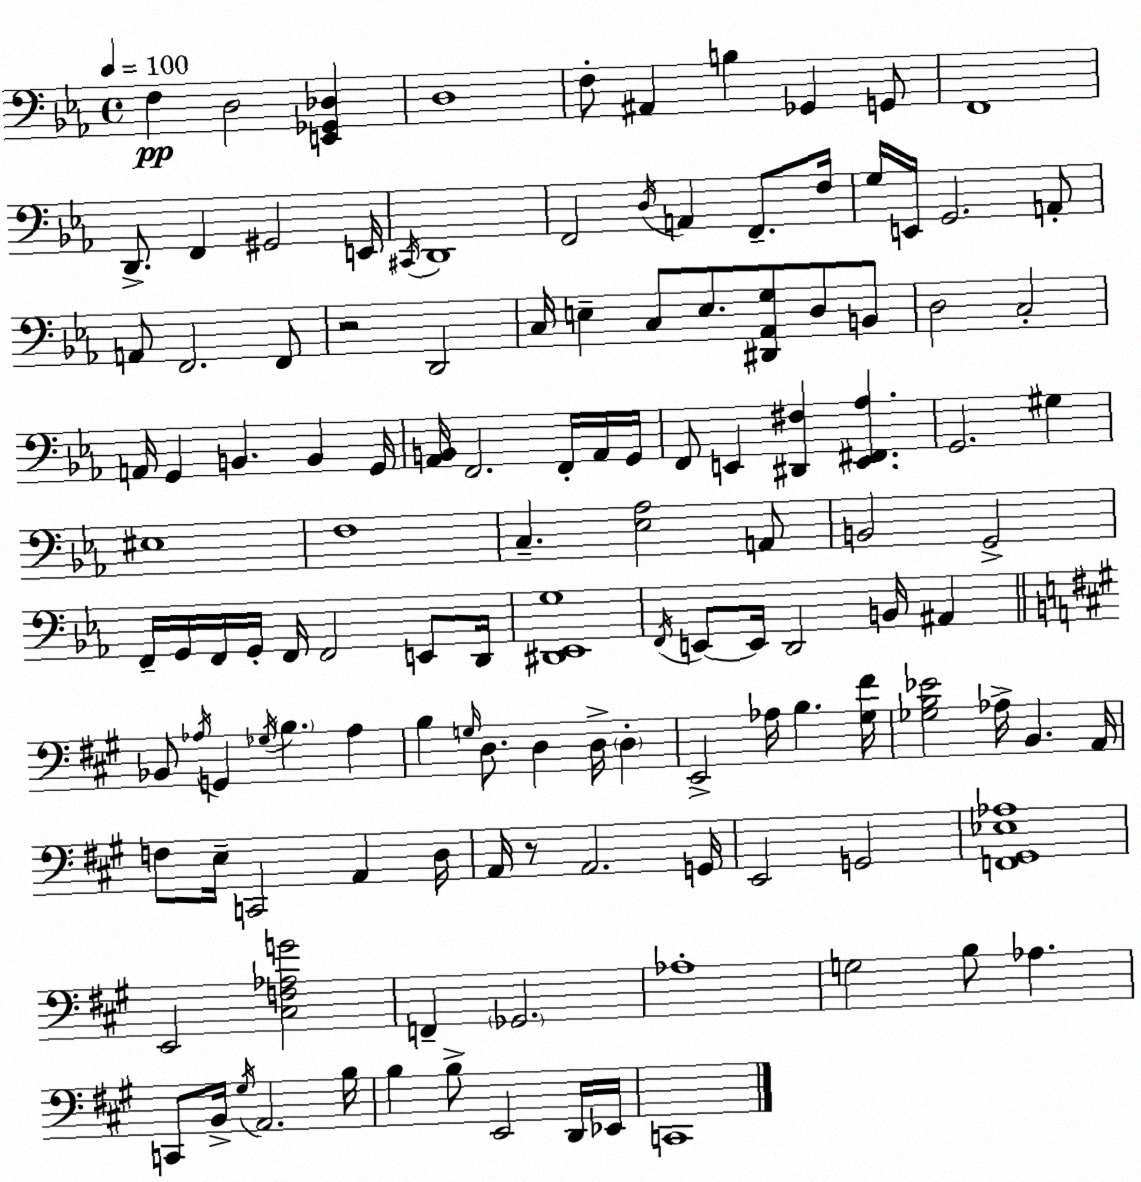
X:1
T:
M:C
L:1/8
Q:1/4=100
K:Cm clef=bass
!pp!F,2 D,4 [=E,,_G,,_D,]2 | D,8 | .F, ^A,,2 =B,2 _G,,2 =G,, | F,,8 |
!accent!D,,3/2 F,,2 ^G,,4 =E,,/2 | {/^C,,/2} D,,8 | F,,4 {/D,/2} =A,,2 !tenuto!F,,3/2 F,/2 | G,/2 =E,,/2 G,,6 .=A,, |
=A,, F,,6 F,, | z4 D,,4 | C,/2 !tenuto!=E,2 C, =E,3/2 [^D,,A,,G,] =D, =B,, | D,4 .C,4 |
=A,,/2 G,,2 =B,,3 =B,,2 G,,/2 | [A,,=B,,]/2 F,,6 .F,,/2 A,,/2 G,,/2 | F,, =E,,2 [^D,,^F,]2 [=E,,^F,,A,]3 | G,,6 ^G,2 |
^E,8 | F,8 | !tenuto!C,3 [E,A,]4 =A,, | =B,,4 !accent!G,,4 |
!tenuto!F,,/2 G,,/2 F,,/2 .G,,/2 F,,/2 F,,4 =E,, D,,/2 | [^D,,E,,G,]8 | {/F,,/2} =E,,- =E,,/2 D,,4 =B,,/2 ^A,,2 ||
K:A clef=bass
_B,, {/_A,/2} =G,,2 {/_G,/2} =B,3 _A,2 | B,2 {=G,/2} D,3/2 D,2 !accent!D,/2 .D,2 | !accent!E,,4 _A,/2 B,3 [G,F]/2 | [_G,B,_E]4 !accent!_A,/2 B,,3 =A,,/2 |
=F, !tenuto!E,/2 =C,,4 A,,2 D,/2 | A,,/2 z A,,6 =G,,/2 | E,,4 =G,,4 | [=F,,G,,_E,_A,]8 |
E,,4 [C,=F,_A,=G]4 | !tenuto!=F,,2 _G,,6 | ._A,8 | =G,4 B, _A,3 |
=C,, !accent!B,,/2 {/G,/2} A,,6 B,/2 | B,2 !accent!B, E,,4 D,,/2 _E,,/2 | =C,,8 |]